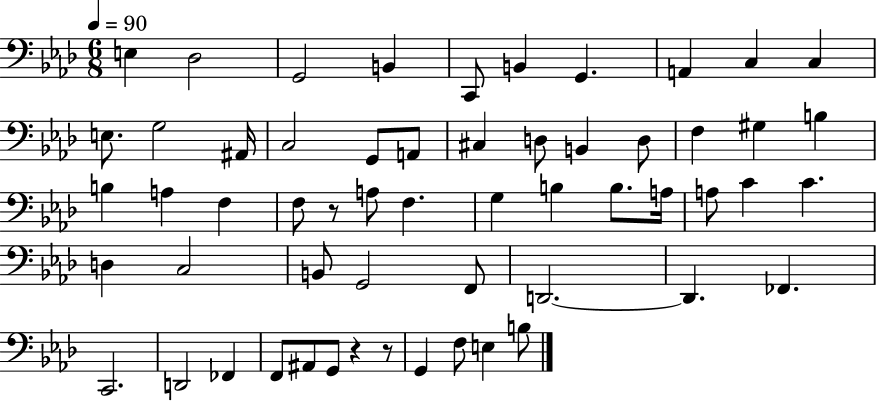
X:1
T:
M:6/8
L:1/8
Q:1/4=90
K:Ab clef=bass
=E,2 D,4 | G,,4 =B,,2 | C,, =B,,2 G,,3 | =A,,2 C,2 C,2 |
=E,3/2 G,4 ^A,,/2 | C,4 G,, =A,, | ^C,2 =D, =B,,2 =D, | F,2 ^G,2 =B,2 |
=B,2 =A,2 F,2 | F, z =A, F,3 | G,2 =B,2 =B,3/2 =A,/2 | =A, C2 C3 |
=D,2 C,4 | =B,, G,,4 F,, | =D,,6- | =D,,3 _F,,3 |
C,,6 | =D,,4 _F,,2 | F,, ^A,, G,, z2 z | G,,2 F, =E,2 =B, |]